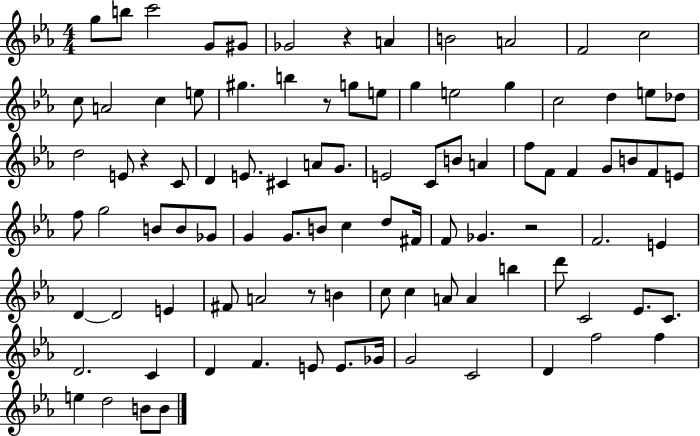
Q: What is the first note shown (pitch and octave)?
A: G5